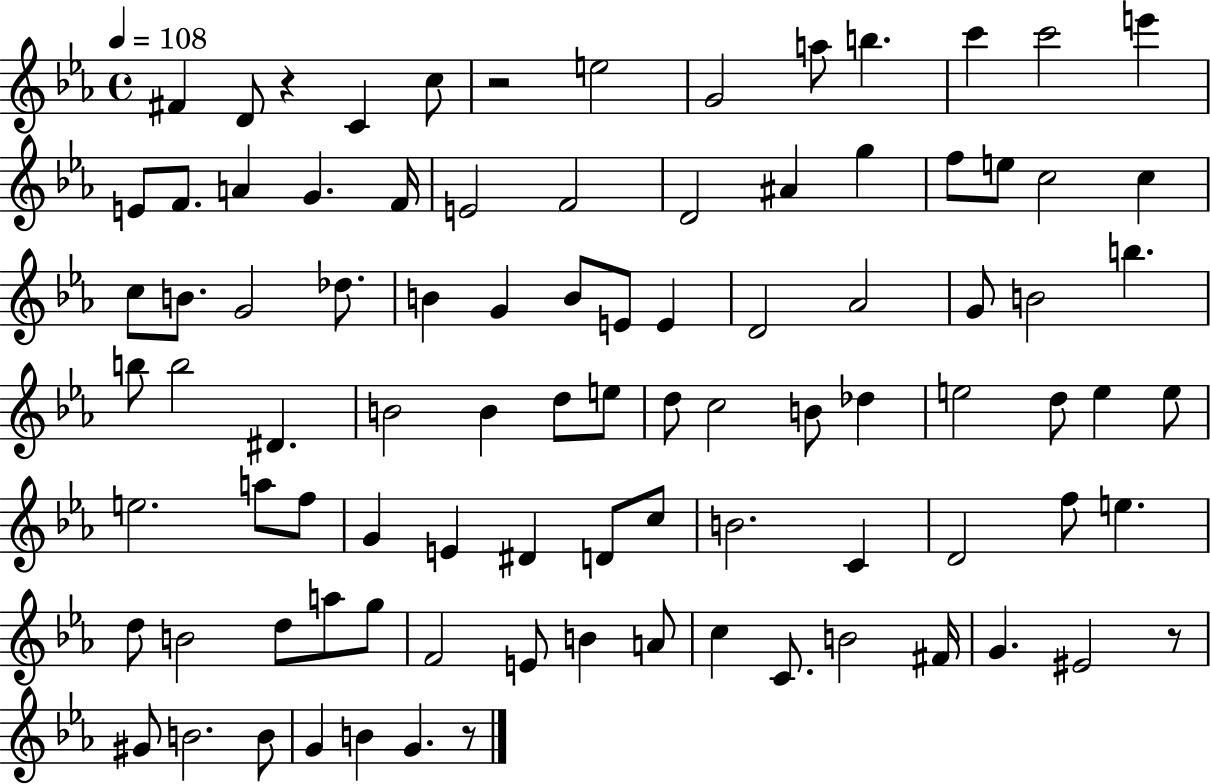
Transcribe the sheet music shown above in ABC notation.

X:1
T:
M:C
L:1/8
Q:1/4=108
K:Eb
^F2 D z2 C2 c | z4 =e4 | G4 =a =b3 | c'2 c'4 =e'2 |
=E F3/2 =A2 G3 F/2 | =E4 F4 | D4 ^A2 g2 | f =e c4 c2 |
c =B3/2 G4 _d3/2 | =B2 G2 =B =E =E2 | D4 A4 | G =B4 =b3 |
=b =b4 ^D3 | =B4 =B2 d =e | d c4 =B _d2 | =e4 d =e2 =e |
=e6 =a f | G2 =E2 ^D2 =D c | =B6 C2 | D4 f =e3 |
d =B4 d =a g | F4 =E =B2 =A | c2 C3/2 =B4 ^F/2 | G3 ^E4 z |
^G =B6 =B | G2 =B2 G3 z |]